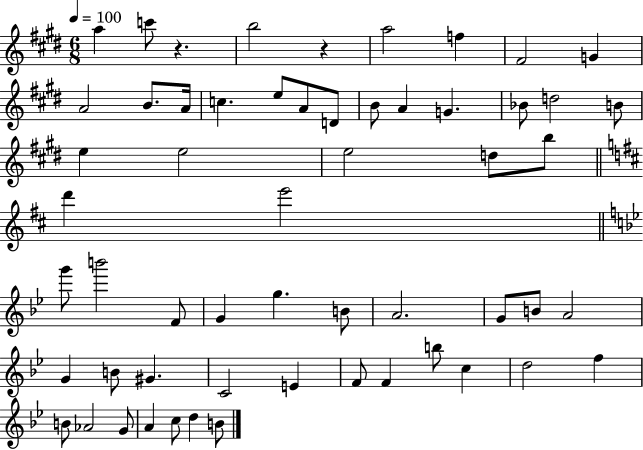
A5/q C6/e R/q. B5/h R/q A5/h F5/q F#4/h G4/q A4/h B4/e. A4/s C5/q. E5/e A4/e D4/e B4/e A4/q G4/q. Bb4/e D5/h B4/e E5/q E5/h E5/h D5/e B5/e D6/q E6/h G6/e B6/h F4/e G4/q G5/q. B4/e A4/h. G4/e B4/e A4/h G4/q B4/e G#4/q. C4/h E4/q F4/e F4/q B5/e C5/q D5/h F5/q B4/e Ab4/h G4/e A4/q C5/e D5/q B4/e